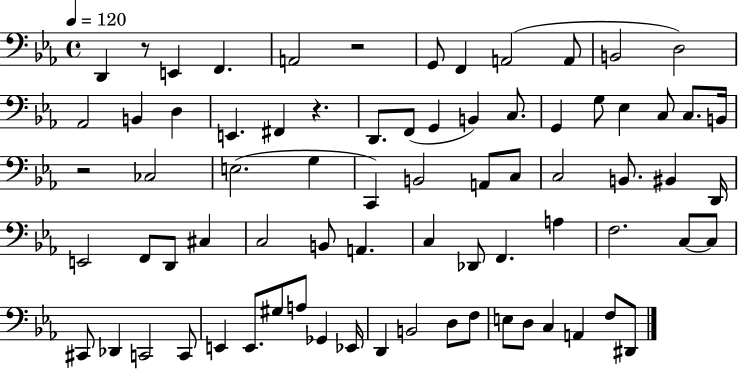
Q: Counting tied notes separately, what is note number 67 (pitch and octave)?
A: D3